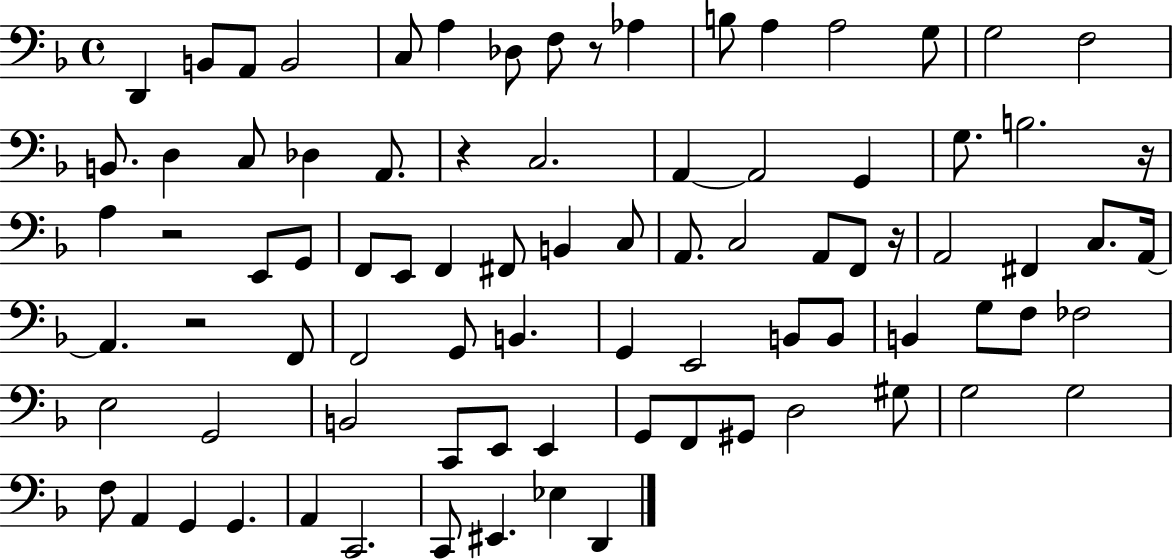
{
  \clef bass
  \time 4/4
  \defaultTimeSignature
  \key f \major
  d,4 b,8 a,8 b,2 | c8 a4 des8 f8 r8 aes4 | b8 a4 a2 g8 | g2 f2 | \break b,8. d4 c8 des4 a,8. | r4 c2. | a,4~ a,2 g,4 | g8. b2. r16 | \break a4 r2 e,8 g,8 | f,8 e,8 f,4 fis,8 b,4 c8 | a,8. c2 a,8 f,8 r16 | a,2 fis,4 c8. a,16~ | \break a,4. r2 f,8 | f,2 g,8 b,4. | g,4 e,2 b,8 b,8 | b,4 g8 f8 fes2 | \break e2 g,2 | b,2 c,8 e,8 e,4 | g,8 f,8 gis,8 d2 gis8 | g2 g2 | \break f8 a,4 g,4 g,4. | a,4 c,2. | c,8 eis,4. ees4 d,4 | \bar "|."
}